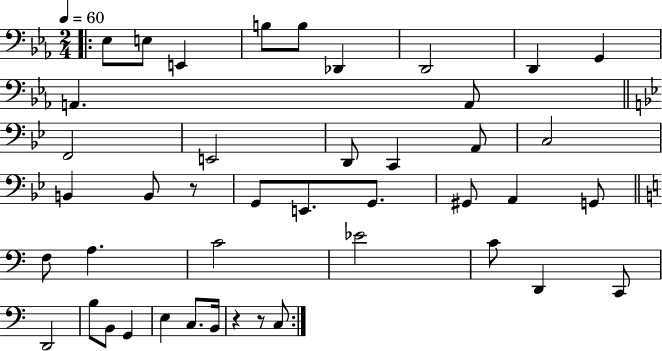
{
  \clef bass
  \numericTimeSignature
  \time 2/4
  \key ees \major
  \tempo 4 = 60
  \repeat volta 2 { \bar ".|:" ees8 e8 e,4 | b8 b8 des,4 | d,2 | d,4 g,4 | \break a,4. a,8 | \bar "||" \break \key g \minor f,2 | e,2 | d,8 c,4 a,8 | c2 | \break b,4 b,8 r8 | g,8 e,8. g,8. | gis,8 a,4 g,8 | \bar "||" \break \key c \major f8 a4. | c'2 | ees'2 | c'8 d,4 c,8 | \break d,2 | b8 b,8 g,4 | e4 c8. b,16 | r4 r8 c8 | \break }
}